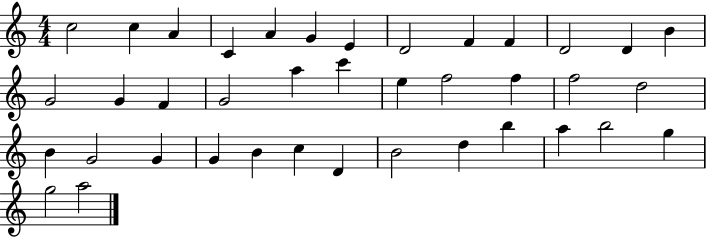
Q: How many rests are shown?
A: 0